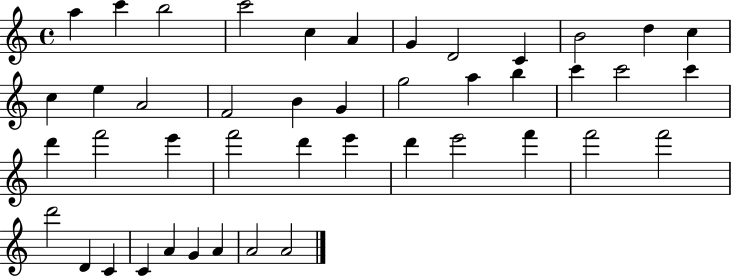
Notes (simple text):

A5/q C6/q B5/h C6/h C5/q A4/q G4/q D4/h C4/q B4/h D5/q C5/q C5/q E5/q A4/h F4/h B4/q G4/q G5/h A5/q B5/q C6/q C6/h C6/q D6/q F6/h E6/q F6/h D6/q E6/q D6/q E6/h F6/q F6/h F6/h D6/h D4/q C4/q C4/q A4/q G4/q A4/q A4/h A4/h